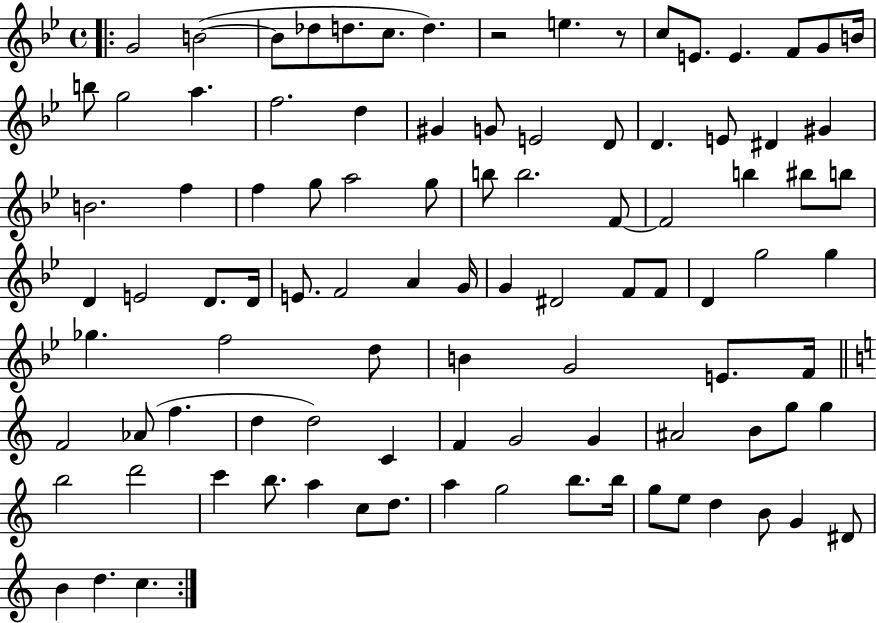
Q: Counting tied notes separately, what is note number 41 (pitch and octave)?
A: D4